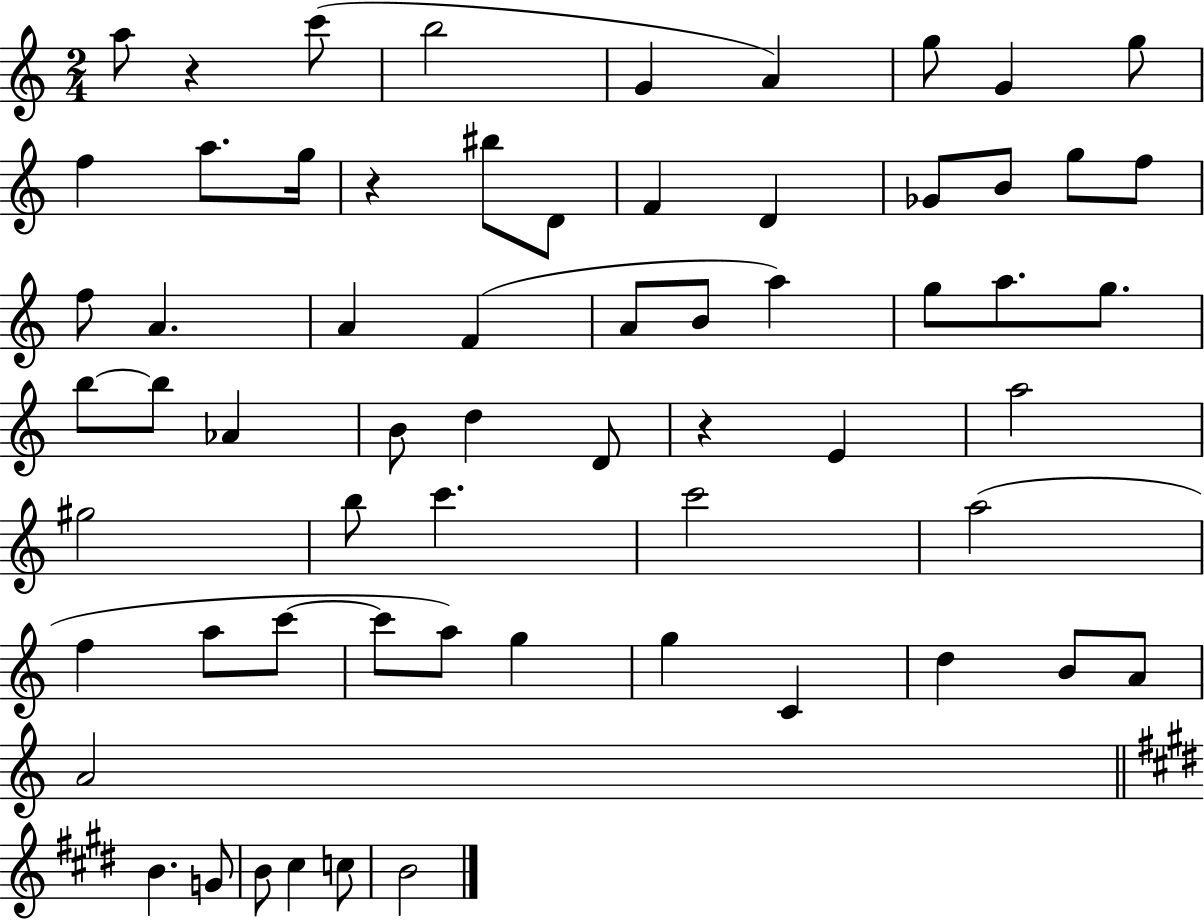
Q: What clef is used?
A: treble